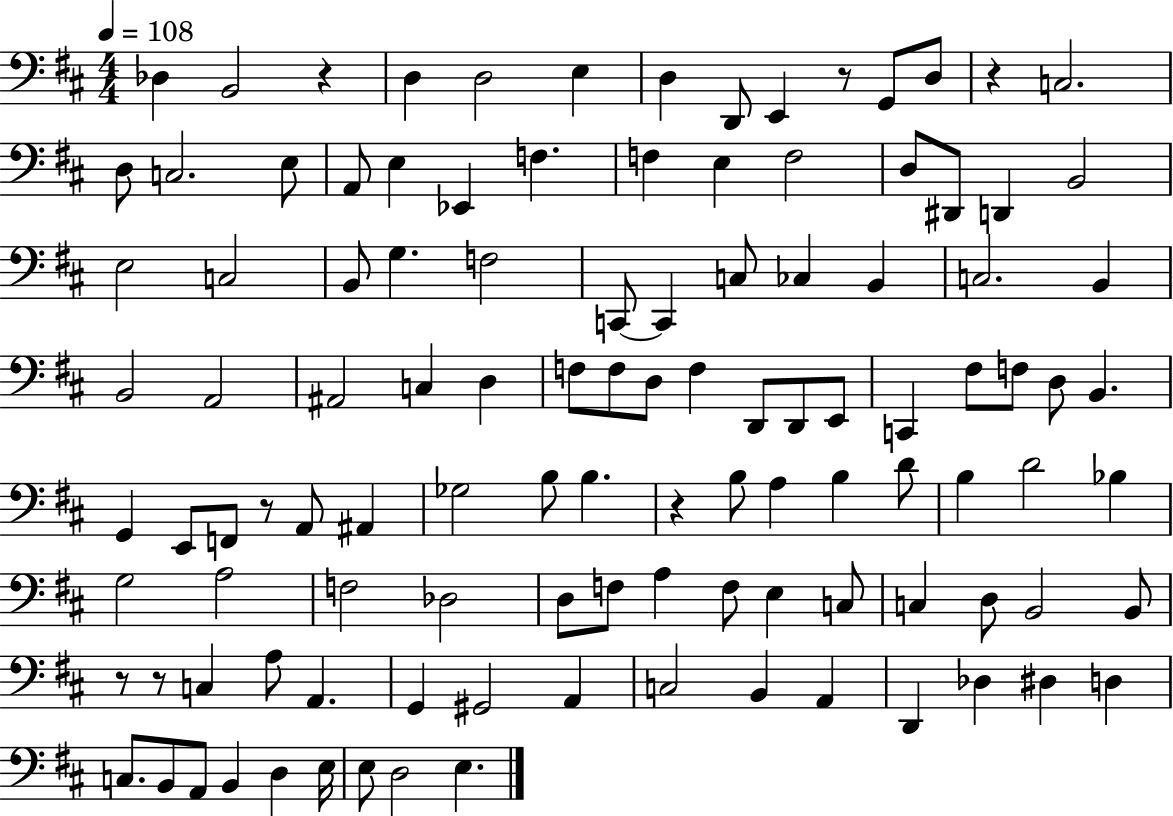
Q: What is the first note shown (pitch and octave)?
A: Db3